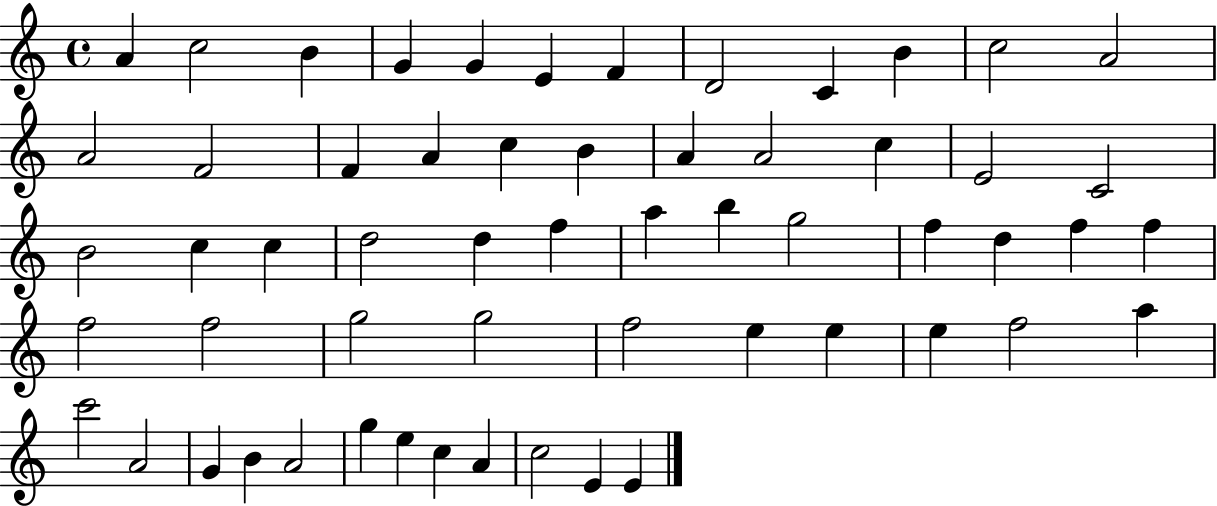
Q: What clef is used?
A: treble